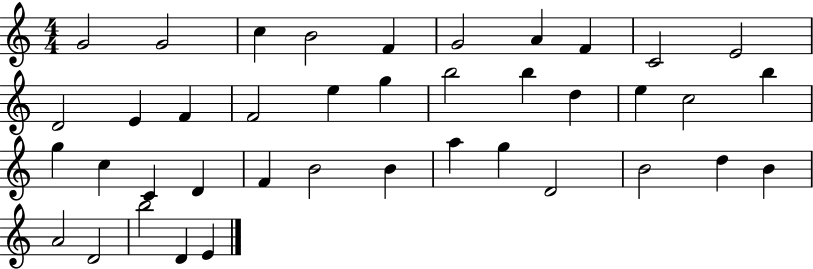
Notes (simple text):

G4/h G4/h C5/q B4/h F4/q G4/h A4/q F4/q C4/h E4/h D4/h E4/q F4/q F4/h E5/q G5/q B5/h B5/q D5/q E5/q C5/h B5/q G5/q C5/q C4/q D4/q F4/q B4/h B4/q A5/q G5/q D4/h B4/h D5/q B4/q A4/h D4/h B5/h D4/q E4/q